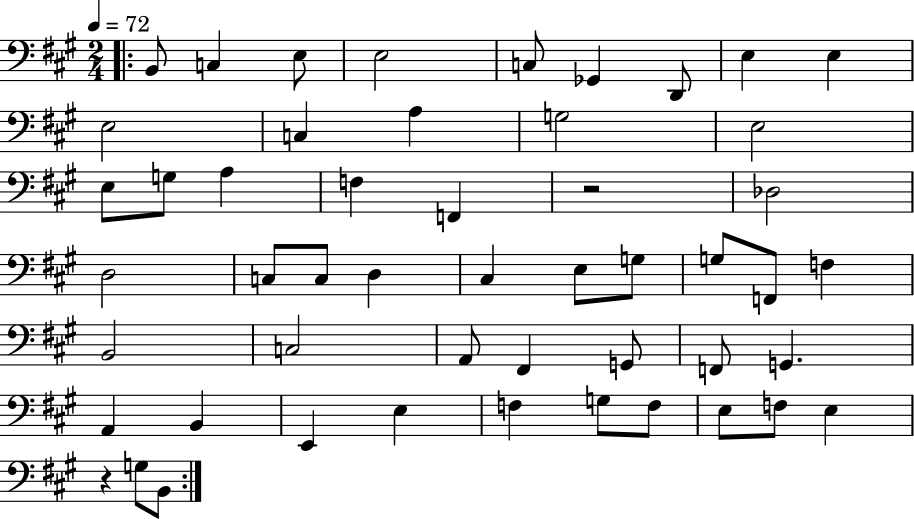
B2/e C3/q E3/e E3/h C3/e Gb2/q D2/e E3/q E3/q E3/h C3/q A3/q G3/h E3/h E3/e G3/e A3/q F3/q F2/q R/h Db3/h D3/h C3/e C3/e D3/q C#3/q E3/e G3/e G3/e F2/e F3/q B2/h C3/h A2/e F#2/q G2/e F2/e G2/q. A2/q B2/q E2/q E3/q F3/q G3/e F3/e E3/e F3/e E3/q R/q G3/e B2/e